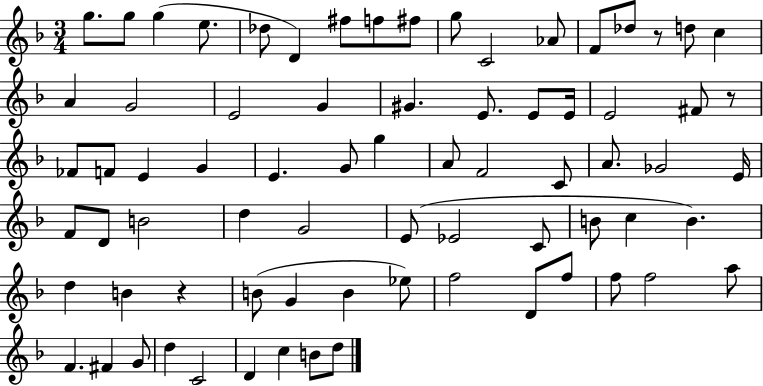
X:1
T:
M:3/4
L:1/8
K:F
g3/2 g (g2 e3/2 | _d =D2) ^f =f ^f | g C4 _A | F _d z =d c2 |
A2 G4 | E4 G2 | ^G3 E3/2 E E/2 | E4 ^F z |
_F =F E2 G2 | E3 G g2 | A F4 C | A3/2 _G4 E/2 |
F D =B4 | d2 G4 | (E _E4 C | =B c2 =B3) |
d2 =B2 z2 | (=B G2 =B2 _e) | f4 D f | f f4 a |
F3 ^F2 G | d2 C4 | D2 c2 =B d |]